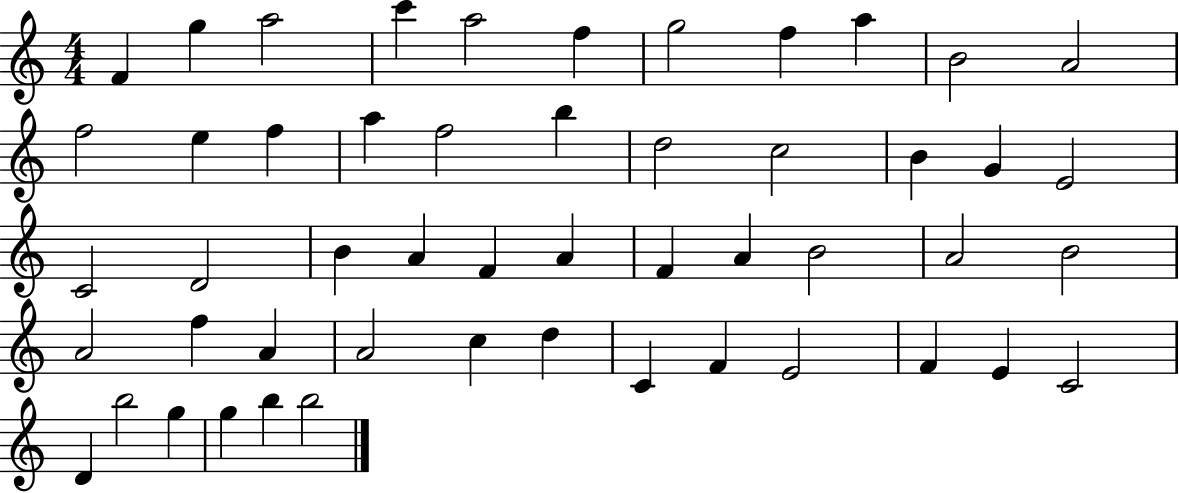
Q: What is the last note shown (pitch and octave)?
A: B5